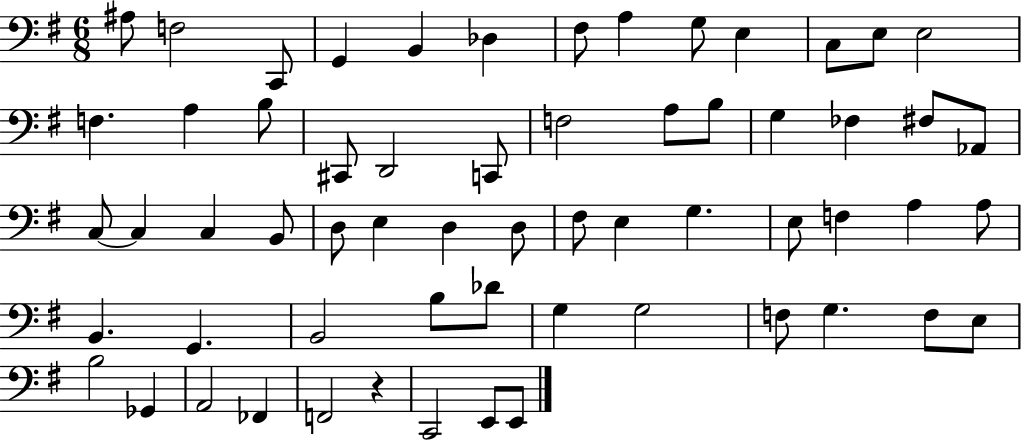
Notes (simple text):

A#3/e F3/h C2/e G2/q B2/q Db3/q F#3/e A3/q G3/e E3/q C3/e E3/e E3/h F3/q. A3/q B3/e C#2/e D2/h C2/e F3/h A3/e B3/e G3/q Fb3/q F#3/e Ab2/e C3/e C3/q C3/q B2/e D3/e E3/q D3/q D3/e F#3/e E3/q G3/q. E3/e F3/q A3/q A3/e B2/q. G2/q. B2/h B3/e Db4/e G3/q G3/h F3/e G3/q. F3/e E3/e B3/h Gb2/q A2/h Fb2/q F2/h R/q C2/h E2/e E2/e